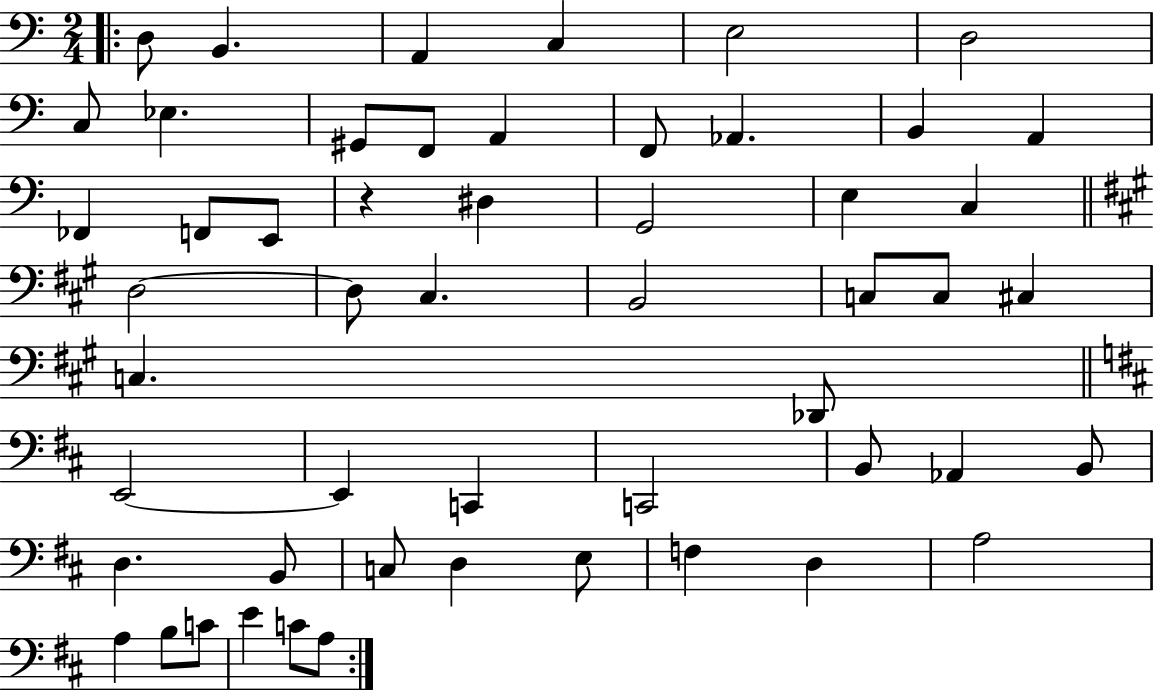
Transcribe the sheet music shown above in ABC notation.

X:1
T:
M:2/4
L:1/8
K:C clef=bass
|: D, B,,3 | A,,2 C,2 | E,4 | D,4 |
C, _E,3 | ^G,, F,, A,,2 | F,, _A,,3 | B,,2 A,,2 |
_F,,2 =F,, E,, | z2 ^D,2 | G,,4 | E,2 C,2 ||
K:A clef=bass
D,4- | D, C,3 | B,,4 | =C, =C, ^C,2 |
=C,3 _D,, ||
K:D clef=bass
E,,4- | E,,2 =C,,2 | =C,,4 | B,, _A,,2 B,, |
D,3 B,, | =C, D,2 E, | =F,2 D,2 | A,4 |
A,2 B, =C | E2 =C A, :|